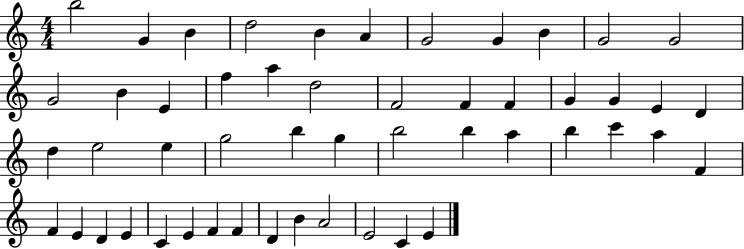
{
  \clef treble
  \numericTimeSignature
  \time 4/4
  \key c \major
  b''2 g'4 b'4 | d''2 b'4 a'4 | g'2 g'4 b'4 | g'2 g'2 | \break g'2 b'4 e'4 | f''4 a''4 d''2 | f'2 f'4 f'4 | g'4 g'4 e'4 d'4 | \break d''4 e''2 e''4 | g''2 b''4 g''4 | b''2 b''4 a''4 | b''4 c'''4 a''4 f'4 | \break f'4 e'4 d'4 e'4 | c'4 e'4 f'4 f'4 | d'4 b'4 a'2 | e'2 c'4 e'4 | \break \bar "|."
}